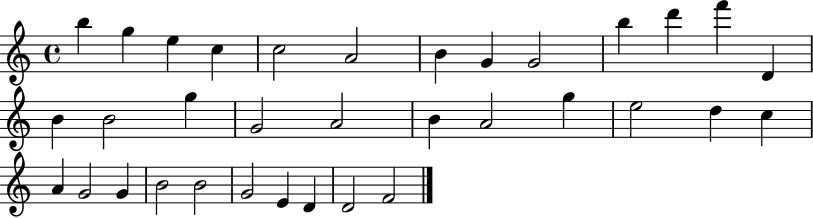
{
  \clef treble
  \time 4/4
  \defaultTimeSignature
  \key c \major
  b''4 g''4 e''4 c''4 | c''2 a'2 | b'4 g'4 g'2 | b''4 d'''4 f'''4 d'4 | \break b'4 b'2 g''4 | g'2 a'2 | b'4 a'2 g''4 | e''2 d''4 c''4 | \break a'4 g'2 g'4 | b'2 b'2 | g'2 e'4 d'4 | d'2 f'2 | \break \bar "|."
}